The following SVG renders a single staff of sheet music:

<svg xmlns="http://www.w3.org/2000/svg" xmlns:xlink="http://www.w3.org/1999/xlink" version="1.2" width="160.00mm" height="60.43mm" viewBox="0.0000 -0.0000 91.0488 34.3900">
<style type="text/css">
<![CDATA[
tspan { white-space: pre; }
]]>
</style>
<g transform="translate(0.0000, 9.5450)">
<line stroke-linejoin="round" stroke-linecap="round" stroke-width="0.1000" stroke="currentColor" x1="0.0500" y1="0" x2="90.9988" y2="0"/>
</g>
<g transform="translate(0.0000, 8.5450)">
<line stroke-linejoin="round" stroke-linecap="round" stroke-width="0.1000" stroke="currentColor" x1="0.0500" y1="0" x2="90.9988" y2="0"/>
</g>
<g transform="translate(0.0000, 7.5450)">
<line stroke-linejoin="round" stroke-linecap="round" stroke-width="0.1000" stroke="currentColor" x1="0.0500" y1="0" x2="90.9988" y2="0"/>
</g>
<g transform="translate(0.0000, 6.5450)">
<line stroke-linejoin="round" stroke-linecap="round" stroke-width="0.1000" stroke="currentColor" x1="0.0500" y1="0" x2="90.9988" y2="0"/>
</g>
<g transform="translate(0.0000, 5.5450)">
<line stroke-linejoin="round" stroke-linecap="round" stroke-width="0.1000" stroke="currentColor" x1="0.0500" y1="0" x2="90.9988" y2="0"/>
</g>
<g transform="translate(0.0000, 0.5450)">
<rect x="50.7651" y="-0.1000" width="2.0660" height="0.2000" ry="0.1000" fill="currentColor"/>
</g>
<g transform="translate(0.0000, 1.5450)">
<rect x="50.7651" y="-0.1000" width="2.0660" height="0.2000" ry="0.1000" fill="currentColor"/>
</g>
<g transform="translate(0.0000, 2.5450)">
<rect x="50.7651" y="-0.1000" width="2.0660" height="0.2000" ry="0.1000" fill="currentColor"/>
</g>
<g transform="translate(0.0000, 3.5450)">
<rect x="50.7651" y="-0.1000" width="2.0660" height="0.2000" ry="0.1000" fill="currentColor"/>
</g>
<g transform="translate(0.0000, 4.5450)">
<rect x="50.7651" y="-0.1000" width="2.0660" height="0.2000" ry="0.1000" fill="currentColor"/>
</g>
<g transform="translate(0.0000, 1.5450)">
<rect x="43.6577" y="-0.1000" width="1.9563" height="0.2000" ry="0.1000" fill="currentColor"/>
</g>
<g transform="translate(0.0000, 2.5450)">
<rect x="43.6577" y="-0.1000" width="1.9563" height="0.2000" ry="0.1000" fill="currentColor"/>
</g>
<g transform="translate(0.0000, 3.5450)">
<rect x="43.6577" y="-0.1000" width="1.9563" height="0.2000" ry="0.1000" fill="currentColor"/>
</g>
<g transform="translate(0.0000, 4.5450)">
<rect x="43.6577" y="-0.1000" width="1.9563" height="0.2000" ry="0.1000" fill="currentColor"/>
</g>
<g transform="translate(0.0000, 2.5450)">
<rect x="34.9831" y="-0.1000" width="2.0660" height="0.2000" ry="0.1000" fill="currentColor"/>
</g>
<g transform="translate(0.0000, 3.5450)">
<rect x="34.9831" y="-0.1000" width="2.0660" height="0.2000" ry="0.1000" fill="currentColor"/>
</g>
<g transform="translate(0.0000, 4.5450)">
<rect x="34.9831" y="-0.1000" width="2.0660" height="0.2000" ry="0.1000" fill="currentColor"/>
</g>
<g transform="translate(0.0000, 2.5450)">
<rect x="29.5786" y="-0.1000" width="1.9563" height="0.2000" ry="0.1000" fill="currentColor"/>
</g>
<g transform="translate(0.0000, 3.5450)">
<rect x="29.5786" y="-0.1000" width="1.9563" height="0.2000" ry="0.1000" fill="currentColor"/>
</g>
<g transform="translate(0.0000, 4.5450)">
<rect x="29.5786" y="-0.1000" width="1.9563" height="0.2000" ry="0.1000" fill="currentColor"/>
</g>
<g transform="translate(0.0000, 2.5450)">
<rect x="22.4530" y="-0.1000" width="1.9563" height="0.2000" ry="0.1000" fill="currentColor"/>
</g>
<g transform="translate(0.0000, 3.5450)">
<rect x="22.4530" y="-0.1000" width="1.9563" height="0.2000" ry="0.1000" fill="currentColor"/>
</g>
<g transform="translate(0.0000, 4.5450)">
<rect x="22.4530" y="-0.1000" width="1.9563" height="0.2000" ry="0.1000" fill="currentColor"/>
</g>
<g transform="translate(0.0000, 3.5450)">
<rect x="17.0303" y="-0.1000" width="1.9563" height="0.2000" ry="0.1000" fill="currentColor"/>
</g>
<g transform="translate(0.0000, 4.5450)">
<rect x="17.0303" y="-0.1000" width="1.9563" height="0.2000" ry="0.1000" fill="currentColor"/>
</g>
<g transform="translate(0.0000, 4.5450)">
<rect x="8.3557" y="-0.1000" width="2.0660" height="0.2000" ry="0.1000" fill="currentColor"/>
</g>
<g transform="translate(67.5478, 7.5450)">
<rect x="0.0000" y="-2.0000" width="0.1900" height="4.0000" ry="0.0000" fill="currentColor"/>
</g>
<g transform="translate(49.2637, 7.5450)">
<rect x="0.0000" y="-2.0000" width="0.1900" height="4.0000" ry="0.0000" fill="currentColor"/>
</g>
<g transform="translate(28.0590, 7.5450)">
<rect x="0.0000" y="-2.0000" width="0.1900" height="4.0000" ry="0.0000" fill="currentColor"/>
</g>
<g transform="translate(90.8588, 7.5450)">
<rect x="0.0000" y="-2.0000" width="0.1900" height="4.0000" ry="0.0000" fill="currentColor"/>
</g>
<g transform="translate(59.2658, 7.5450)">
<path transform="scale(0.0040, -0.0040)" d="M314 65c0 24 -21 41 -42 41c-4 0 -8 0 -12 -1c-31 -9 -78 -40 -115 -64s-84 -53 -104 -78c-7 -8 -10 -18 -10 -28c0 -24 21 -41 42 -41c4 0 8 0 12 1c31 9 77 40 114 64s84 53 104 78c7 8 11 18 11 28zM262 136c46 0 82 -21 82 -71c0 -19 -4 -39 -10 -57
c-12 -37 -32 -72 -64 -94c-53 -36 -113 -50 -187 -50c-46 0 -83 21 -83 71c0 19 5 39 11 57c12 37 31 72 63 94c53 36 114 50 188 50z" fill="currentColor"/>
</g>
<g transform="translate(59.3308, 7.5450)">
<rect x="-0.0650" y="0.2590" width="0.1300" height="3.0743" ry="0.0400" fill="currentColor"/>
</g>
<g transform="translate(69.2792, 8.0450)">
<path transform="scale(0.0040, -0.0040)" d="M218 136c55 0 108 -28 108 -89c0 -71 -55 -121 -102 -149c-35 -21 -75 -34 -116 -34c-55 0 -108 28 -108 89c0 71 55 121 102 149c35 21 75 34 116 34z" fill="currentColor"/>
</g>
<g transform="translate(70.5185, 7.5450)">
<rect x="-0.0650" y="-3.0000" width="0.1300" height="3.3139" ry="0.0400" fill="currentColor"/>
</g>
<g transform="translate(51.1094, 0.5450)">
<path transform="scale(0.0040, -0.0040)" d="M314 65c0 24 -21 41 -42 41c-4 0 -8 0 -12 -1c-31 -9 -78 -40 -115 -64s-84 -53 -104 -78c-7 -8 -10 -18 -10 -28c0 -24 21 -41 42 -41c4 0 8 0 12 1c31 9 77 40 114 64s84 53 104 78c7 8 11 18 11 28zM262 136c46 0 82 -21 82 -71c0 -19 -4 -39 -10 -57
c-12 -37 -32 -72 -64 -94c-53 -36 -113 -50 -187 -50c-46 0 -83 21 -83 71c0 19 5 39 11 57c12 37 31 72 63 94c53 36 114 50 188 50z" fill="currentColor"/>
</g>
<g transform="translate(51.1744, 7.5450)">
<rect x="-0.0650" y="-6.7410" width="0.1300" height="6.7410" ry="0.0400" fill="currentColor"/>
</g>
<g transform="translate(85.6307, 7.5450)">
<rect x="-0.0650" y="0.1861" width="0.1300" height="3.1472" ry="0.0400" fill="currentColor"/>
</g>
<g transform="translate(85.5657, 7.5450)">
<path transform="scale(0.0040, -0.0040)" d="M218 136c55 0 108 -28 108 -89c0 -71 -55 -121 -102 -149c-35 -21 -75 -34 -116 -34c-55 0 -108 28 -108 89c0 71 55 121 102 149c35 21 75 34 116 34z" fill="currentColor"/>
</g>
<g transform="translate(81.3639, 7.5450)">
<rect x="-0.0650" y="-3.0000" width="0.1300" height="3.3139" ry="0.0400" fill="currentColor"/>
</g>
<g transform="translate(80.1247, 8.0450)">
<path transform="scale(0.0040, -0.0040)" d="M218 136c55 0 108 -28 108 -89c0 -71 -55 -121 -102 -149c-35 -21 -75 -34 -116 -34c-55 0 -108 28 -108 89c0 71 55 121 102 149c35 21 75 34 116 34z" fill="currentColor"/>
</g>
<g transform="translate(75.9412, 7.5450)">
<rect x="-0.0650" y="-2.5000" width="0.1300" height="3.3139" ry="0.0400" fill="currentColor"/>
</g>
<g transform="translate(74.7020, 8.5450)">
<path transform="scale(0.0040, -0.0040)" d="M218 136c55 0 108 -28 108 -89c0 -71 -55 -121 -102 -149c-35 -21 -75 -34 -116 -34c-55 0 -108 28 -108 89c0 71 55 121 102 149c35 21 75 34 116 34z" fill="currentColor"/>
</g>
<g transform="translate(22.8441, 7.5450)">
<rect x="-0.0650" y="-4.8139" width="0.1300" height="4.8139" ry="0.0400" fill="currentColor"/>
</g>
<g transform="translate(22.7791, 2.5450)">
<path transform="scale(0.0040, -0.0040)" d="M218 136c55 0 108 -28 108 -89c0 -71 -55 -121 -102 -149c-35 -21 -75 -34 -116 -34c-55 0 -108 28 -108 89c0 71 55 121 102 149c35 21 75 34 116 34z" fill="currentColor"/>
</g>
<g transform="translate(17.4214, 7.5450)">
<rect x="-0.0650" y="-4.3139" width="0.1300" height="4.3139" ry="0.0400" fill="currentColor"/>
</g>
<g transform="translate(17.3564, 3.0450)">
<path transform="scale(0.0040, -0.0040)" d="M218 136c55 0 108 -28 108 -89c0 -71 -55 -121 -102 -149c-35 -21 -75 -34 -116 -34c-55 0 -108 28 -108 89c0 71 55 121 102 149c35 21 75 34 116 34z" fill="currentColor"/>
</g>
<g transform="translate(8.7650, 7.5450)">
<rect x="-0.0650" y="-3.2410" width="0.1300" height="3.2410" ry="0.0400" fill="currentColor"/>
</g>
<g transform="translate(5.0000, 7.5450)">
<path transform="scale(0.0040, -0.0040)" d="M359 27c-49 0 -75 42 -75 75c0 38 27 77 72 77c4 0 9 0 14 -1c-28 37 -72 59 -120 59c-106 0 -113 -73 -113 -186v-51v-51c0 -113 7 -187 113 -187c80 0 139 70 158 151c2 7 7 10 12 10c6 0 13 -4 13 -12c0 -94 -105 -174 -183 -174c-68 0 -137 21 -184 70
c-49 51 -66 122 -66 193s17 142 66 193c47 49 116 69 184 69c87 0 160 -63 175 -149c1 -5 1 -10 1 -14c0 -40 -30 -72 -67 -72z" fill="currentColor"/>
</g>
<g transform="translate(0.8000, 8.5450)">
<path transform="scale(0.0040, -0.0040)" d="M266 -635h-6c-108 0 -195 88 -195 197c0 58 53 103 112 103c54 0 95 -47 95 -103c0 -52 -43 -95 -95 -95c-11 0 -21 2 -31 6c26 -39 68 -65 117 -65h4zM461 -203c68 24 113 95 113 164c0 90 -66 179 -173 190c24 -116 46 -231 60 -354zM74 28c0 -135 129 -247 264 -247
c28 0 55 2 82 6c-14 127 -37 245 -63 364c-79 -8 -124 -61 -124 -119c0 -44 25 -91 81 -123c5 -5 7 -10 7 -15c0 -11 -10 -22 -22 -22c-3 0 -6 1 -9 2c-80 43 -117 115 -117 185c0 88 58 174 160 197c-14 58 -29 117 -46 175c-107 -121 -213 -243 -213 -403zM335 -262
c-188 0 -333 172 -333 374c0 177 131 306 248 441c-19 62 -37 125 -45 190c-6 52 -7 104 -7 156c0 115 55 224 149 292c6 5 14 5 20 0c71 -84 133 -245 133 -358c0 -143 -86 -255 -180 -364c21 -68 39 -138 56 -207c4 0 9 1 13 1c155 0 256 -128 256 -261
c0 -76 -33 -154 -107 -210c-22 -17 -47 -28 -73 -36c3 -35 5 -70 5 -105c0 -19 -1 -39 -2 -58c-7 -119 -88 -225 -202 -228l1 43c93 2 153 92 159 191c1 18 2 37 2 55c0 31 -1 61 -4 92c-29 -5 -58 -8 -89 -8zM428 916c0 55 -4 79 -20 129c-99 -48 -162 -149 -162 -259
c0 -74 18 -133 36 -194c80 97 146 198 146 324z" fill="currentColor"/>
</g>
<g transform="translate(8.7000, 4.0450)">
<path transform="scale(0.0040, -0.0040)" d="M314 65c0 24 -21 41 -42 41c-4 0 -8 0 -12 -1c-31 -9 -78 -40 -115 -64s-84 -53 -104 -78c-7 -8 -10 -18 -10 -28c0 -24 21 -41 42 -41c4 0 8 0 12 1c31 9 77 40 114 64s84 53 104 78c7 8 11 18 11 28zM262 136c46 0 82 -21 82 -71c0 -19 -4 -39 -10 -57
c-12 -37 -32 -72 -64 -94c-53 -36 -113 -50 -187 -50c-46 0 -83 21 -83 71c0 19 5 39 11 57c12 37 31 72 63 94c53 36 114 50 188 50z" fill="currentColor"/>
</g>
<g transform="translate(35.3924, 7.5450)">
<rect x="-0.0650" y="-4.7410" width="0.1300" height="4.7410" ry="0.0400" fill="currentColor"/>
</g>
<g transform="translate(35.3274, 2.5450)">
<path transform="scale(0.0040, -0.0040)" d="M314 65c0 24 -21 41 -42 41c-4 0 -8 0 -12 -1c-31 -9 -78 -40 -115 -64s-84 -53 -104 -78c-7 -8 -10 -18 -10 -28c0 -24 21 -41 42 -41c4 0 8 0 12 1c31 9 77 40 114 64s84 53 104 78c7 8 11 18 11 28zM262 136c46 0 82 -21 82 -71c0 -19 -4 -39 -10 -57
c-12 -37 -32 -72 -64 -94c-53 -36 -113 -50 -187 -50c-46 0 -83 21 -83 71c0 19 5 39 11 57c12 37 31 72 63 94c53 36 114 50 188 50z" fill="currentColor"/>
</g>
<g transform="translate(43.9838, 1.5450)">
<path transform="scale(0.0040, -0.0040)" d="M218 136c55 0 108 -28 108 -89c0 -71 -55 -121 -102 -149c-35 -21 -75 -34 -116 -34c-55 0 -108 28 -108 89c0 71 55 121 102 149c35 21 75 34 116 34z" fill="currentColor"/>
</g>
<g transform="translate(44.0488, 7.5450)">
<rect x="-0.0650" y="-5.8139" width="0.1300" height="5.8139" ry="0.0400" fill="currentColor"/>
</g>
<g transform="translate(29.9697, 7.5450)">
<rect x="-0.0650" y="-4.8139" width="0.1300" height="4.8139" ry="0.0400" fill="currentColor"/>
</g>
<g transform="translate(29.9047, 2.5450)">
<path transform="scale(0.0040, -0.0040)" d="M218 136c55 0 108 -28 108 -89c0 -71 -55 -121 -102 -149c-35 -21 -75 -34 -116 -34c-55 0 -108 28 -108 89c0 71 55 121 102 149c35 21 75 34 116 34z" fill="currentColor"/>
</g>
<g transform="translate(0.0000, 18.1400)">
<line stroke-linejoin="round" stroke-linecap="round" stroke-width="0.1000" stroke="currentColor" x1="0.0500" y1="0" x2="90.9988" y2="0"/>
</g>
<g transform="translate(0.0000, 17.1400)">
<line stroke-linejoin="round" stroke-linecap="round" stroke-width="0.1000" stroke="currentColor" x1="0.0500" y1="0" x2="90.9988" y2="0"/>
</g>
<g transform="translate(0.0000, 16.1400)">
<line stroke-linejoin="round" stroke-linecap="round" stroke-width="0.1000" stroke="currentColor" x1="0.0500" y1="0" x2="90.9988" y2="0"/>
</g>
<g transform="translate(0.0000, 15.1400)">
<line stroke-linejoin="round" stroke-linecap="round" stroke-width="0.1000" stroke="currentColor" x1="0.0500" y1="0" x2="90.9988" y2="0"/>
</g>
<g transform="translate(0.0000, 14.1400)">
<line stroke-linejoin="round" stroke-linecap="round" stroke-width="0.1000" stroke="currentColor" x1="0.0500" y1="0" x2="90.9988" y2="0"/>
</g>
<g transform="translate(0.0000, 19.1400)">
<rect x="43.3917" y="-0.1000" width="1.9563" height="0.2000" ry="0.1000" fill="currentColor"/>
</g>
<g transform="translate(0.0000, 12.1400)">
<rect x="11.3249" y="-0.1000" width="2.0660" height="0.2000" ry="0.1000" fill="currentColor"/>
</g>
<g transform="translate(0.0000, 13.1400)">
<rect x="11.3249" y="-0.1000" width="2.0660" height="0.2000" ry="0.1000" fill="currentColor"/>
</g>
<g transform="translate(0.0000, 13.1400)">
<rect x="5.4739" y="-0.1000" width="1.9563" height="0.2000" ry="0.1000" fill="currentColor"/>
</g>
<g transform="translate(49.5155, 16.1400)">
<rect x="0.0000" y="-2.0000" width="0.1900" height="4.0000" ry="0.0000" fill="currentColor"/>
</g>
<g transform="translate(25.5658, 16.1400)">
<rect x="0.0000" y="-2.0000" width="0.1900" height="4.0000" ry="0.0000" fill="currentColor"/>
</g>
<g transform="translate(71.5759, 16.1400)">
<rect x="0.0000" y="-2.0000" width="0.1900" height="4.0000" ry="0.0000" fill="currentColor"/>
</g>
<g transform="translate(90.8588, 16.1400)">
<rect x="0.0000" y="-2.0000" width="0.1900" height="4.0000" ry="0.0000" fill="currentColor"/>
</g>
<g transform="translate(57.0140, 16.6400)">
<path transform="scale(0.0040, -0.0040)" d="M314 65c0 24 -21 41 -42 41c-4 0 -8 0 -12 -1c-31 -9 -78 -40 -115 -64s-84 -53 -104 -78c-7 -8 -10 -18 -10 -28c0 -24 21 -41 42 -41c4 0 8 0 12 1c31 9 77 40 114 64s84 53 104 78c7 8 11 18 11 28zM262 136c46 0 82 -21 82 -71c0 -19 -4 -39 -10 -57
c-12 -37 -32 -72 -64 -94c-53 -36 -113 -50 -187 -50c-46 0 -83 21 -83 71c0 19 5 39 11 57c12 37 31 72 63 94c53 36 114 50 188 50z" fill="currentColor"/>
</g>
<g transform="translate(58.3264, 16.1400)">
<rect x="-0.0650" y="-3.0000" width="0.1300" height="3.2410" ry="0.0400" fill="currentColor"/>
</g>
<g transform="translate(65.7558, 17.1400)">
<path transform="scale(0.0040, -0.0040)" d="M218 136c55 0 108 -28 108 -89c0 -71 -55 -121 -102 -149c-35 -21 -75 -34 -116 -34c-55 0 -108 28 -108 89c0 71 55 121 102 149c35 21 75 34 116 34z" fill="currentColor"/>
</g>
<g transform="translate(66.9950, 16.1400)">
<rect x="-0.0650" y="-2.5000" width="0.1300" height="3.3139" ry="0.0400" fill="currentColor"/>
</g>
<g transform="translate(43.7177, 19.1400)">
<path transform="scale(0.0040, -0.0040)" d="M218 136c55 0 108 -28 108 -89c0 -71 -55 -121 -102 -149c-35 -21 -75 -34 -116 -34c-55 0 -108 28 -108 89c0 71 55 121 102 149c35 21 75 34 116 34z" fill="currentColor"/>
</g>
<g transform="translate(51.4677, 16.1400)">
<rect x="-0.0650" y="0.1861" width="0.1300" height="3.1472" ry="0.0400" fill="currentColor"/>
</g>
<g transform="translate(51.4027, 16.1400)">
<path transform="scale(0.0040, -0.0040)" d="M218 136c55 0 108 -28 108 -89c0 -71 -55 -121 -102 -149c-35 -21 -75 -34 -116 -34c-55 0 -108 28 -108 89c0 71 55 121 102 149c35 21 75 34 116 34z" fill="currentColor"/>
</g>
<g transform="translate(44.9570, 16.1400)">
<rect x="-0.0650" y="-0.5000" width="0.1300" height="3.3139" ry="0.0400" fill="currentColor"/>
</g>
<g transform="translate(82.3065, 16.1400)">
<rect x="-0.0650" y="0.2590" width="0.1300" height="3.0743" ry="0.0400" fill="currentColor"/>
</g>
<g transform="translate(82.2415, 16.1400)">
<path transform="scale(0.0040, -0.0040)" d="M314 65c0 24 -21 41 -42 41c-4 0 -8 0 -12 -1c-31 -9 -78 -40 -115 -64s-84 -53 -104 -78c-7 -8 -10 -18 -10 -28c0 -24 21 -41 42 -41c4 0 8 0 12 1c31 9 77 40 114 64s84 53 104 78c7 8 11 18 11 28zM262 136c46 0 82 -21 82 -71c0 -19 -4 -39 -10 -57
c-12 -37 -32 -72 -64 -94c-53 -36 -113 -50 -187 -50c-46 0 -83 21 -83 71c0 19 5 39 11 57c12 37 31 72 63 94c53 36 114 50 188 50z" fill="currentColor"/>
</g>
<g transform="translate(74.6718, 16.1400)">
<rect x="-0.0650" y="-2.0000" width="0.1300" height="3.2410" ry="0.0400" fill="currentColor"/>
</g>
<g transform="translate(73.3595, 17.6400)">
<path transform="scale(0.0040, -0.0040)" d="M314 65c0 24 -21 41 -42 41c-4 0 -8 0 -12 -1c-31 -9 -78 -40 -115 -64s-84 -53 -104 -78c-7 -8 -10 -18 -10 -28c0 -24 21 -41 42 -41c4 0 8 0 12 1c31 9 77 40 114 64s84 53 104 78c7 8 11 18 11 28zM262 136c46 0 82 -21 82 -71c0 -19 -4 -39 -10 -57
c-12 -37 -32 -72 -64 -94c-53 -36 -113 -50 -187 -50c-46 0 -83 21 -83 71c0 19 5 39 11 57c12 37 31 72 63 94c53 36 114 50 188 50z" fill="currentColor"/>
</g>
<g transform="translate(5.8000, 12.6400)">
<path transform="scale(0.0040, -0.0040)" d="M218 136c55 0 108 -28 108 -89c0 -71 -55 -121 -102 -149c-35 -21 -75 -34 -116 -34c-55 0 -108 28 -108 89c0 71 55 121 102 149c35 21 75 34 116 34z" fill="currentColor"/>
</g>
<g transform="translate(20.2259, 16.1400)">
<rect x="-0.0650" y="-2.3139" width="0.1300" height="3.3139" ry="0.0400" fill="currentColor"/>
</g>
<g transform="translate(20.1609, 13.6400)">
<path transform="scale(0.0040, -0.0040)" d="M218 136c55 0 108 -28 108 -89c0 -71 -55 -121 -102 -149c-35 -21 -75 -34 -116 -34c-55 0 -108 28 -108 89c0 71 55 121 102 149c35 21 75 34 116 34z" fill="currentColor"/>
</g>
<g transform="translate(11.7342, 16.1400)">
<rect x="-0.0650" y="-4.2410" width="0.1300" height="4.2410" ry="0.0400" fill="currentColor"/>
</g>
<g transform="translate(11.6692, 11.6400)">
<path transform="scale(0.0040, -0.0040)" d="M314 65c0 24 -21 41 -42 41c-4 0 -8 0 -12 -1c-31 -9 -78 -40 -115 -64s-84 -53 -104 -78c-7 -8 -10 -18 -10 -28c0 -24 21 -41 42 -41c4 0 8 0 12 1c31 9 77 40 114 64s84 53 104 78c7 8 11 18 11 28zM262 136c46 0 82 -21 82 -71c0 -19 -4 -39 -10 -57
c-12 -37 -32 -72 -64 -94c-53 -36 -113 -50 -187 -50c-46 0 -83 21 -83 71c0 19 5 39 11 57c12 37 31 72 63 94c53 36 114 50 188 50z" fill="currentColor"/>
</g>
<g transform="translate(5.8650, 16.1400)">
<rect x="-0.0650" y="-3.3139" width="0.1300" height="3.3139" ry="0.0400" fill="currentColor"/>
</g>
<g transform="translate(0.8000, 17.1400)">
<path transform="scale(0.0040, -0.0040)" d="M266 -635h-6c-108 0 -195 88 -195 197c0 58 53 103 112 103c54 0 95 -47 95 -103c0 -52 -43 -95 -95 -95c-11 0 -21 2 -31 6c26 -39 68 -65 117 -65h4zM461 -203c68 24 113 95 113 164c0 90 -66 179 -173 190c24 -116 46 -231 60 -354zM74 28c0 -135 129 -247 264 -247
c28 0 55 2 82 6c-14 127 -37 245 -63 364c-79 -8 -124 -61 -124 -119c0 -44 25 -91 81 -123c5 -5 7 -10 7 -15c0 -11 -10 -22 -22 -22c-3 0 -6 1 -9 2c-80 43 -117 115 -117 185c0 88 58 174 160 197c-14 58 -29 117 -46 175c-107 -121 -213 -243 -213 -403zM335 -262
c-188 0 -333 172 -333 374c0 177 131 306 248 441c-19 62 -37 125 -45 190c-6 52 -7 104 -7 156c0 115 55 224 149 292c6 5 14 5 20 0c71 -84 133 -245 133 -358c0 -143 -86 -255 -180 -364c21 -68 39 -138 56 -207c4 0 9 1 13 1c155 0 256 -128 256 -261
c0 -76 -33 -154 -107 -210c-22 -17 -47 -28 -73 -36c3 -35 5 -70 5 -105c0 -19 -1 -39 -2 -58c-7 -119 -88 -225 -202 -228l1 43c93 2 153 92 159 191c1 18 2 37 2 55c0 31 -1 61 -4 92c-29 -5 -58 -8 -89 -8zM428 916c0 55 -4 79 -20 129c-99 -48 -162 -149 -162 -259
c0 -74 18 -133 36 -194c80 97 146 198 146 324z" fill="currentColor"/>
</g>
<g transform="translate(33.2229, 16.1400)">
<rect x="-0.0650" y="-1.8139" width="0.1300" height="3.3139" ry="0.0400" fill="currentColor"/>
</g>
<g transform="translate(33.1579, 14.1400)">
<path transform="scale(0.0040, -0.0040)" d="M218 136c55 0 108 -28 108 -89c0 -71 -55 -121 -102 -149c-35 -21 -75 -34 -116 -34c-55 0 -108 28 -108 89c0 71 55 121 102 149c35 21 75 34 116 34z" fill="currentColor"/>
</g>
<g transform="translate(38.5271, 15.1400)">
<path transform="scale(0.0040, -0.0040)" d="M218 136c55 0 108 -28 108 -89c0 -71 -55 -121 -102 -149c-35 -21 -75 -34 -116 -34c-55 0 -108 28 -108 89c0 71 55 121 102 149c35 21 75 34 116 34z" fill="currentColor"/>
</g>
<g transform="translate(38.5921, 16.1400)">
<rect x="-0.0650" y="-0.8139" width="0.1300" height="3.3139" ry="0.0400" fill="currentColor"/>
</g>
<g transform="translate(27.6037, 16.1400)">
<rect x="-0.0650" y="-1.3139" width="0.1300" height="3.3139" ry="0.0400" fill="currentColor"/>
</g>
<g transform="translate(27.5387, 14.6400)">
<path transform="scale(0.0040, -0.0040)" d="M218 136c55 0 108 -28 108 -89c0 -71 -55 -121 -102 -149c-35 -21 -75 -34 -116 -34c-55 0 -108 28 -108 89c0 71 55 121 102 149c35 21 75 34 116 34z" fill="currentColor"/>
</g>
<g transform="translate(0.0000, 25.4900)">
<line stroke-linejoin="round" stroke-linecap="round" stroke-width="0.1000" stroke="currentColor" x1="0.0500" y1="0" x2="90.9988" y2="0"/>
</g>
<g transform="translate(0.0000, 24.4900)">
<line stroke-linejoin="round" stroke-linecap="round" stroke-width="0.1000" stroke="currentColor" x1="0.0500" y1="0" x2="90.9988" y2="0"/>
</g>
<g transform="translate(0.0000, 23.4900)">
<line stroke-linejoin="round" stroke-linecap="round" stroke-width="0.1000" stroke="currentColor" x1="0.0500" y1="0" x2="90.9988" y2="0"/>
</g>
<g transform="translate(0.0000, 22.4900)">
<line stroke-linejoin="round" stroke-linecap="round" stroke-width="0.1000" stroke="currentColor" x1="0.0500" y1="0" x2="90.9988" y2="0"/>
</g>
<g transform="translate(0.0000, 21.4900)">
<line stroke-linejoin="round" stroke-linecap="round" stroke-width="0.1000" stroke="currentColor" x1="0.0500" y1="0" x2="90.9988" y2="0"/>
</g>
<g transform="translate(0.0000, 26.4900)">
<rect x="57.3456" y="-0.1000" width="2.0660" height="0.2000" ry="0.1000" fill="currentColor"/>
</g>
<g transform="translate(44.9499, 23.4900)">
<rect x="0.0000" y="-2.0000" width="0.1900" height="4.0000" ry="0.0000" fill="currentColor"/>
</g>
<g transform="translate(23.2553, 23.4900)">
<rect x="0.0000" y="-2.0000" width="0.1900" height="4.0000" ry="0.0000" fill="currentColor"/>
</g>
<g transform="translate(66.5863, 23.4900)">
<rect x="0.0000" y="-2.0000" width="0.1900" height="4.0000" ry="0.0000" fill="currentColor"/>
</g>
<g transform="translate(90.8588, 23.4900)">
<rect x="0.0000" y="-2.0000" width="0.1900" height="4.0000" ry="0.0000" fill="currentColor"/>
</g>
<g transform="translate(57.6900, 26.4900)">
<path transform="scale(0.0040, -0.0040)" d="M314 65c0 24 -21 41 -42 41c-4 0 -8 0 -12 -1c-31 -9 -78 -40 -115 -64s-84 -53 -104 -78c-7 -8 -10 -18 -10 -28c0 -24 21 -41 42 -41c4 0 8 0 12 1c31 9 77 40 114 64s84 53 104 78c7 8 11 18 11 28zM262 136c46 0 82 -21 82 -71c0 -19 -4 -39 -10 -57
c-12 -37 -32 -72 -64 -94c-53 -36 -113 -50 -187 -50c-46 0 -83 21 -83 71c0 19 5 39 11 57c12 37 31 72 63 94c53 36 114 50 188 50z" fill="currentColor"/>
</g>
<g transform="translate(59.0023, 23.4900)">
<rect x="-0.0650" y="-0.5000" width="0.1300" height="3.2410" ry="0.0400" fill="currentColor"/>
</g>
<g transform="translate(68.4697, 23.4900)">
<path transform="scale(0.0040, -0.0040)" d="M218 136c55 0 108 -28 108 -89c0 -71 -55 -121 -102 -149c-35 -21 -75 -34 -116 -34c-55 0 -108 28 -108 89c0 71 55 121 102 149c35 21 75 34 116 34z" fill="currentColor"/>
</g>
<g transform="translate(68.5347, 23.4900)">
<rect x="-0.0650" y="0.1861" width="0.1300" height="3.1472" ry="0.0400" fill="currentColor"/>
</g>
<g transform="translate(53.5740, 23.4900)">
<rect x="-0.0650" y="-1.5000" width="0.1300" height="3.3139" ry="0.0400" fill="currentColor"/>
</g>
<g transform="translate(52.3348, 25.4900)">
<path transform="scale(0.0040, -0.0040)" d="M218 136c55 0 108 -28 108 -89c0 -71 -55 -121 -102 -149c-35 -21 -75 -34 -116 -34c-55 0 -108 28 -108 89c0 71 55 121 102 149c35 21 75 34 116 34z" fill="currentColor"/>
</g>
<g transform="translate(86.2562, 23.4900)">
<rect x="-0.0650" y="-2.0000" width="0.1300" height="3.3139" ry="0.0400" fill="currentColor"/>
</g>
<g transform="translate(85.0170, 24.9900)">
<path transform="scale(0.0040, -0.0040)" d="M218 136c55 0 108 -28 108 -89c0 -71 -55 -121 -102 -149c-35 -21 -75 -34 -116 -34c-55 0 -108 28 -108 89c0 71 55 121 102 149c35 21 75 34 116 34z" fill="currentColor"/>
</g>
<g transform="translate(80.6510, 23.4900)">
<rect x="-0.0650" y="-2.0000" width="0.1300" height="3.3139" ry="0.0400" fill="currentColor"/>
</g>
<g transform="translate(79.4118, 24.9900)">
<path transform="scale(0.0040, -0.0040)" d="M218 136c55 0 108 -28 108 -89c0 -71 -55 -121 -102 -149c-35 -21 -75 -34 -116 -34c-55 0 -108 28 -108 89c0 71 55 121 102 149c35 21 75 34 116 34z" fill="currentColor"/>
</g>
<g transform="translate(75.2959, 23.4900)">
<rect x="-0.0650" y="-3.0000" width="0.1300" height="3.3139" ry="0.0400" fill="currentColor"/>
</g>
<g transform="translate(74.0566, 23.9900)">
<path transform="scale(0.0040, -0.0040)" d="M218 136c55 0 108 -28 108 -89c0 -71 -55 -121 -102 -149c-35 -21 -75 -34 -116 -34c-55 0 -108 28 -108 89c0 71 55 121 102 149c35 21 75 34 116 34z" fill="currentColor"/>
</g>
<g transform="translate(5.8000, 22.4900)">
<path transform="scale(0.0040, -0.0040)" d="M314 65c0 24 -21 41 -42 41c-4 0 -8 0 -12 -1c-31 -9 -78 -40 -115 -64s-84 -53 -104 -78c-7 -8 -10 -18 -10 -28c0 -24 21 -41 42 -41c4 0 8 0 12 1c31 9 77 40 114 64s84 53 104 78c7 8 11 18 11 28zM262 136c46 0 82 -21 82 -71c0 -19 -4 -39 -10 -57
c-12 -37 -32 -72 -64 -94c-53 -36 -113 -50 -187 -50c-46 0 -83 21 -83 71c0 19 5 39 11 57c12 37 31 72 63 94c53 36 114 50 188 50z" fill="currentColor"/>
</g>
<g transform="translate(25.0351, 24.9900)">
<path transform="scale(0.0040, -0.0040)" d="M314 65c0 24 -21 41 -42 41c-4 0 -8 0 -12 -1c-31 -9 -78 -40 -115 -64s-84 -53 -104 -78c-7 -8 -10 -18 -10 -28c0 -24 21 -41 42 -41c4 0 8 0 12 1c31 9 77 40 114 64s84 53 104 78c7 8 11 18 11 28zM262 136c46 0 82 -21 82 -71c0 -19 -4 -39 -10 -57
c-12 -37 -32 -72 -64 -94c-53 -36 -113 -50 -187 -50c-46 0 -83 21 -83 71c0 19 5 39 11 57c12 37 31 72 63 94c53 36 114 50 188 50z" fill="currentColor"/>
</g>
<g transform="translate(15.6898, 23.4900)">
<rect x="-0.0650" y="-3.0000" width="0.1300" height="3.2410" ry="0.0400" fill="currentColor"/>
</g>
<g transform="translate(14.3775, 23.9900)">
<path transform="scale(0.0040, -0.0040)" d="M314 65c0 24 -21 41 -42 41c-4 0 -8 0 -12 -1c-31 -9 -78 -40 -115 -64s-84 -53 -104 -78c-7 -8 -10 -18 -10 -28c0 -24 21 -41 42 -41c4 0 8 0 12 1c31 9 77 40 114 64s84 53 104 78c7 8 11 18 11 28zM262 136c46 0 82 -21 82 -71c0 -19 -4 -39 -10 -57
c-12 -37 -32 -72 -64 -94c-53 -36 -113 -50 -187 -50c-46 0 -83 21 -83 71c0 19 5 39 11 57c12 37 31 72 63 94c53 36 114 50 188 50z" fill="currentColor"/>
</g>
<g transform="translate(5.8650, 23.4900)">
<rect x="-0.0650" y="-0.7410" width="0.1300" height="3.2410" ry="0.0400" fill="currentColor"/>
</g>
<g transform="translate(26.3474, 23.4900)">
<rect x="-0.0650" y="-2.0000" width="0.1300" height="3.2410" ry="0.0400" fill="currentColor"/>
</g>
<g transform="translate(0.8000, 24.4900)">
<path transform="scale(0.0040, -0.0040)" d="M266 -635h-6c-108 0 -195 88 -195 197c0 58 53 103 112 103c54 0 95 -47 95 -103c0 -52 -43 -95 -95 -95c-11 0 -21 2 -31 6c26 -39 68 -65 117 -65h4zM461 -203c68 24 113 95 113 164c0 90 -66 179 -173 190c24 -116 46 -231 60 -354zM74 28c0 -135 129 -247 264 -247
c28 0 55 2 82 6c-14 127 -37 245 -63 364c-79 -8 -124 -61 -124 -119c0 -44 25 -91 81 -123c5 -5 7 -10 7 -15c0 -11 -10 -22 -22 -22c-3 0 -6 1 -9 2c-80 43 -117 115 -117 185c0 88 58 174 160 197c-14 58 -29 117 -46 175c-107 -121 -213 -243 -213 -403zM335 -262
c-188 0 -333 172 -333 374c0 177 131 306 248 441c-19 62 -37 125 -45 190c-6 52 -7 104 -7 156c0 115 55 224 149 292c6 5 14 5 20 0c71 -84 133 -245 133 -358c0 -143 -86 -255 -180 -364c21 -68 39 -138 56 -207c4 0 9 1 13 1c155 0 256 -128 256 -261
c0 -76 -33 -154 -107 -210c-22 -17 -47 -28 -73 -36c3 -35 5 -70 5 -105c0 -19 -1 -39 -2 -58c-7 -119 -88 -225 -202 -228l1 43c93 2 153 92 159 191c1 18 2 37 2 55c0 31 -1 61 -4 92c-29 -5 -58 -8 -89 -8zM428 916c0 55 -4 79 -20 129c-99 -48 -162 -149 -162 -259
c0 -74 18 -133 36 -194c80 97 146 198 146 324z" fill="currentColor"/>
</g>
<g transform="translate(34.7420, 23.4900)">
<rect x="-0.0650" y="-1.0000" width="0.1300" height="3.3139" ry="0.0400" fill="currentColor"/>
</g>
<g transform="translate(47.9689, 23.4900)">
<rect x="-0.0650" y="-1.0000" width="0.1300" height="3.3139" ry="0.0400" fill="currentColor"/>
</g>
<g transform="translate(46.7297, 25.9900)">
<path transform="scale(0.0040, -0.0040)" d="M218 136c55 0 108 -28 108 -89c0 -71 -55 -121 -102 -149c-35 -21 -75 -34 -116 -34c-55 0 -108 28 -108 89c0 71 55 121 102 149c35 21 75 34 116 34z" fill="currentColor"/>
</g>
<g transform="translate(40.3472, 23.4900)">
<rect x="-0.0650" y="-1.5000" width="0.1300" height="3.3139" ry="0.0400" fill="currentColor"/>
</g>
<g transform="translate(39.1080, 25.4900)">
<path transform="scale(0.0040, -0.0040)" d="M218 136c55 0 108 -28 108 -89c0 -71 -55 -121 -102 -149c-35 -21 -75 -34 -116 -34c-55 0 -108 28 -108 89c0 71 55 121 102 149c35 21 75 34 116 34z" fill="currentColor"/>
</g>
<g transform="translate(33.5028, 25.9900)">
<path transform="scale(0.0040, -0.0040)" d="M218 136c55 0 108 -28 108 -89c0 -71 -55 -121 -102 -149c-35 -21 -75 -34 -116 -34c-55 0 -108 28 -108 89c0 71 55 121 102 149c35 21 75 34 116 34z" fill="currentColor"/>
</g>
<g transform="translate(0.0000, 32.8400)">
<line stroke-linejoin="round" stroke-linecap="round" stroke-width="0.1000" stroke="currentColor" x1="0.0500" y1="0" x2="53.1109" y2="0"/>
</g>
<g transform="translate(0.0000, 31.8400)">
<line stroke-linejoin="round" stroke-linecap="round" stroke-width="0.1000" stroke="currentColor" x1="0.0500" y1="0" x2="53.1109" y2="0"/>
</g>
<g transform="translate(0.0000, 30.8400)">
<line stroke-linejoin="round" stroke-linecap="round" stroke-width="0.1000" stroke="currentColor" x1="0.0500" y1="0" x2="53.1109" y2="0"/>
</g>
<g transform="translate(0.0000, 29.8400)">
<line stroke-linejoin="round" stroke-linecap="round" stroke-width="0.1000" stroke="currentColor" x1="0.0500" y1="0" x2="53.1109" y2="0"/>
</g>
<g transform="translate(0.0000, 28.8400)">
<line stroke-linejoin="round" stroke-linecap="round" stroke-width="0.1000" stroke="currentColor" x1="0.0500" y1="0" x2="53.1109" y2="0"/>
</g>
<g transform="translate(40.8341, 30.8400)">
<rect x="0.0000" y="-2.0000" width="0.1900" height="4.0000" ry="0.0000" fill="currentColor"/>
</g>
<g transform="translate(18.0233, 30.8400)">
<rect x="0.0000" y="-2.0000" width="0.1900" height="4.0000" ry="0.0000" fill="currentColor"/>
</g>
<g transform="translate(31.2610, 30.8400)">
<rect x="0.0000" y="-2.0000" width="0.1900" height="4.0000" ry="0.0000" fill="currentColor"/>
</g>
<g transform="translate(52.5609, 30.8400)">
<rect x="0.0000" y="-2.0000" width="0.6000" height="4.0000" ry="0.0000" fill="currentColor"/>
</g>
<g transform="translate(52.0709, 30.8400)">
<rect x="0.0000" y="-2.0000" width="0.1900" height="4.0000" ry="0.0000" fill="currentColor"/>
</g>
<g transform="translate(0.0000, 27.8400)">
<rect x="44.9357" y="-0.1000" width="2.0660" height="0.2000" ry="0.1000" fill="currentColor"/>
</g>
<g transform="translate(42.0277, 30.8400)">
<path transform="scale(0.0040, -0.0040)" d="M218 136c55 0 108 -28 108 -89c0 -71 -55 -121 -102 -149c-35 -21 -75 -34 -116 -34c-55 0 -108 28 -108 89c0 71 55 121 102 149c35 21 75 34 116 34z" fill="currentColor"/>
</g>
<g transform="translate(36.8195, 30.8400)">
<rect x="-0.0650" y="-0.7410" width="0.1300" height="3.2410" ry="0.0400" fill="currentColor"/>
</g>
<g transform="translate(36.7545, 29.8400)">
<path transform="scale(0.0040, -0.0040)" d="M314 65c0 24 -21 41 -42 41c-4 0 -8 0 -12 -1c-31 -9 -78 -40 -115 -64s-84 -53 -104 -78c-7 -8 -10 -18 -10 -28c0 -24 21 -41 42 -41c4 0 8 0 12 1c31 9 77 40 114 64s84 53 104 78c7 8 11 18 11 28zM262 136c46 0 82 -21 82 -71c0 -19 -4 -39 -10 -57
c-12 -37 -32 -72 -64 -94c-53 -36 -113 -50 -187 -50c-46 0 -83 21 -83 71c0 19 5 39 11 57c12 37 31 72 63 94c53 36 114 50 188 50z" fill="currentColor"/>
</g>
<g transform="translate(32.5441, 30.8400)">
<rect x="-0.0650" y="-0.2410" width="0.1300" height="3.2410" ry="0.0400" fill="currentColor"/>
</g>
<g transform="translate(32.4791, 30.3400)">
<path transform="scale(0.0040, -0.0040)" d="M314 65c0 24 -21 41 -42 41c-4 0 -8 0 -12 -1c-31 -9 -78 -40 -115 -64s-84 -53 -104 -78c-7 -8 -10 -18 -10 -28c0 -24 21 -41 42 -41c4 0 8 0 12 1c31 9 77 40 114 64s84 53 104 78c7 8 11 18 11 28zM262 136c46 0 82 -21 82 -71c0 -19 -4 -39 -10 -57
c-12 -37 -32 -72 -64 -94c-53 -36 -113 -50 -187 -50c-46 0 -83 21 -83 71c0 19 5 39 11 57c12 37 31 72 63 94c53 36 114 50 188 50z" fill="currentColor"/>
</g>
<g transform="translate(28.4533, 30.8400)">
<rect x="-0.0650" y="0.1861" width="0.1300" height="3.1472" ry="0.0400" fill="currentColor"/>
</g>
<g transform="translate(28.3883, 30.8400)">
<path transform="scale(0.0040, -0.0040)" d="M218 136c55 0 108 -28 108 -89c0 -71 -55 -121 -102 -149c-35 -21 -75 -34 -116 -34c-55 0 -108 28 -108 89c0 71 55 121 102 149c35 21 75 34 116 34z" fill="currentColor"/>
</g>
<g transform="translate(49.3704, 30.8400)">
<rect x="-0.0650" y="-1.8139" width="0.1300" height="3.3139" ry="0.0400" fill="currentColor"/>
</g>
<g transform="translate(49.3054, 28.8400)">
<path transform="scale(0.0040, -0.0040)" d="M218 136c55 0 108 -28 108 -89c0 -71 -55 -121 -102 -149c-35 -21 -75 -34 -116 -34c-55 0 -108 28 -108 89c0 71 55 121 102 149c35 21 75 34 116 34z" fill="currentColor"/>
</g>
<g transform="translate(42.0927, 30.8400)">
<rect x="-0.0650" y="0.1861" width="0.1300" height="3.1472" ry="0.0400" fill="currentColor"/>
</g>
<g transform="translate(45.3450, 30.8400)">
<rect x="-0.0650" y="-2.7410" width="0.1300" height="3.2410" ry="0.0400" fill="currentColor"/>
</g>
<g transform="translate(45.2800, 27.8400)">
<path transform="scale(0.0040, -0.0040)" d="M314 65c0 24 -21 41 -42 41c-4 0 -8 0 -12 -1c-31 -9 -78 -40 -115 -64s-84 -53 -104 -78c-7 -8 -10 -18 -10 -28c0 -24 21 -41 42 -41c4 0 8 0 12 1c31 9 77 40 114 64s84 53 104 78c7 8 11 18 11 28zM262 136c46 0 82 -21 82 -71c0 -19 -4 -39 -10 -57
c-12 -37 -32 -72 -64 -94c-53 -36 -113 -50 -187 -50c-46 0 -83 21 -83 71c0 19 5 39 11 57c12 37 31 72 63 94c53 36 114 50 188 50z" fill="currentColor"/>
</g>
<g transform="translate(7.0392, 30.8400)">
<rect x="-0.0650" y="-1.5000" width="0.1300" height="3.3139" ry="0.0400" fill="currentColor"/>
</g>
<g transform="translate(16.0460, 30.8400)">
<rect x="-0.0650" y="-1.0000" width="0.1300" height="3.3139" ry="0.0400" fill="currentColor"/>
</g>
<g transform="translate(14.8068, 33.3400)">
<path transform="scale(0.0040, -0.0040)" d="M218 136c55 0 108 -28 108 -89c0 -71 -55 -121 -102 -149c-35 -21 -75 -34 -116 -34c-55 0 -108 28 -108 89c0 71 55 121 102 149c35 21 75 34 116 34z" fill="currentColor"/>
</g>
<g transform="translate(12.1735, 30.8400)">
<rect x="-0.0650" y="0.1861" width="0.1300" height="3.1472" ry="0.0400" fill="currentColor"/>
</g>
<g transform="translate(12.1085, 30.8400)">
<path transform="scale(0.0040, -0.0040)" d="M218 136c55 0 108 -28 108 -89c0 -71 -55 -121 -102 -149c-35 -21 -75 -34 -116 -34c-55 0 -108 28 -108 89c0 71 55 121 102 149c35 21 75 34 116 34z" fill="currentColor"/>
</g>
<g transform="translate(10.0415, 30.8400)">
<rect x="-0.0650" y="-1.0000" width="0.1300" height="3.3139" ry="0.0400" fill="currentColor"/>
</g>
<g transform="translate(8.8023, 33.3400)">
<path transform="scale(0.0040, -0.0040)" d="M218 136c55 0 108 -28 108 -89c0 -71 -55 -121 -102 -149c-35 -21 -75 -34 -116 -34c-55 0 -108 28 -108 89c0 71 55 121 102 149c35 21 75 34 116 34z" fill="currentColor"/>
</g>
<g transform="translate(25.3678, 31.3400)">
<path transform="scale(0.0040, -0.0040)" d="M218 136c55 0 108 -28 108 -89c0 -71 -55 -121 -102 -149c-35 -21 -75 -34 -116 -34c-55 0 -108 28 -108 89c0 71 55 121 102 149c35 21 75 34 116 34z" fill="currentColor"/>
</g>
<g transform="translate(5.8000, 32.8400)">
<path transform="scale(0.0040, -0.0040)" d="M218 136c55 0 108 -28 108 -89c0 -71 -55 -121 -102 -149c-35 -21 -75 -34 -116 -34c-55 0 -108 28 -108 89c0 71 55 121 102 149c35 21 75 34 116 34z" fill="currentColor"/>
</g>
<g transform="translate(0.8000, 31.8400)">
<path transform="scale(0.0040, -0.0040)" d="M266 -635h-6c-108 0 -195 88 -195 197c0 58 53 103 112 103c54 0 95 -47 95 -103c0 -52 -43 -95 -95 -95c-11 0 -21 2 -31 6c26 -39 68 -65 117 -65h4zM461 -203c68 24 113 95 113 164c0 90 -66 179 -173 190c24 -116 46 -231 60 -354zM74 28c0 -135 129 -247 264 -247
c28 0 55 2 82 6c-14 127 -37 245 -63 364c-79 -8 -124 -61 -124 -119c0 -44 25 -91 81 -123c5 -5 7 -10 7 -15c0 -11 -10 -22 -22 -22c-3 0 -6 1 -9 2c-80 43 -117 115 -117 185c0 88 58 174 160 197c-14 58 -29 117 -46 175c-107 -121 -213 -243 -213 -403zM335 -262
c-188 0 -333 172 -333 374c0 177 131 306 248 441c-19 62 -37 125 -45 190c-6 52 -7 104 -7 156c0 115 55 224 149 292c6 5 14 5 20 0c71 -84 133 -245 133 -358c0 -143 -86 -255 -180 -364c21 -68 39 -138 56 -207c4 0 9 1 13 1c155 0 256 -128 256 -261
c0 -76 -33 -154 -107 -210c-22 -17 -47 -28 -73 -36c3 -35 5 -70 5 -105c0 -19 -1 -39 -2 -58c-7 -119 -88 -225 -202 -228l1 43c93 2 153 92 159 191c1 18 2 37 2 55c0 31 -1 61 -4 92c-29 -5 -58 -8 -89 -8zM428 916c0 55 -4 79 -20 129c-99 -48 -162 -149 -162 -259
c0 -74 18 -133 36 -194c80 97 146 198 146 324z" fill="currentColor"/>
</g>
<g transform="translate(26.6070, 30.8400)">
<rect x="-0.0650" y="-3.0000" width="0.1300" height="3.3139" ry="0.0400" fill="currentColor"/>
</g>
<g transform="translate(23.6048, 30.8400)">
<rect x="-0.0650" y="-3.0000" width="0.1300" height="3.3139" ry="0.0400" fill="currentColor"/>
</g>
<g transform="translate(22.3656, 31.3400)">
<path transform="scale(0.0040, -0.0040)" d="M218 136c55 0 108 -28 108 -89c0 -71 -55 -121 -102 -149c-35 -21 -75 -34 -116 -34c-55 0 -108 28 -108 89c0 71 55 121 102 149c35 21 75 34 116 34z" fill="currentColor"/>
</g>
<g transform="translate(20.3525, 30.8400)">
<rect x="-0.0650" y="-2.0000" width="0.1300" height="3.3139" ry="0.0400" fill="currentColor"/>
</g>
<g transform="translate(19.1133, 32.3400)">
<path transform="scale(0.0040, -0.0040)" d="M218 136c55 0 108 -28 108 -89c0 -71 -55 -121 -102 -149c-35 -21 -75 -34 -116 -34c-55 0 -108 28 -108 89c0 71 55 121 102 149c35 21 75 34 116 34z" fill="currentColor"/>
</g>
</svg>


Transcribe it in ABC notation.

X:1
T:
M:C
L:1/8
K:C
b4 d'2 e'2 | e'2 e'4 g'2 | b'4 B4 | A2 G2 A2 B2 |
b2 d'4 g2 | e2 f2 d2 C2 | B2 A4 G2 | F4 B4 |
d4 A4 | F4 D2 E2 | D2 E2 C4 | B2 A2 F2 F2 |
E2 D2 B2 D2 | F2 A2 A2 B2 | c4 d4 | B2 a4 f2 |]